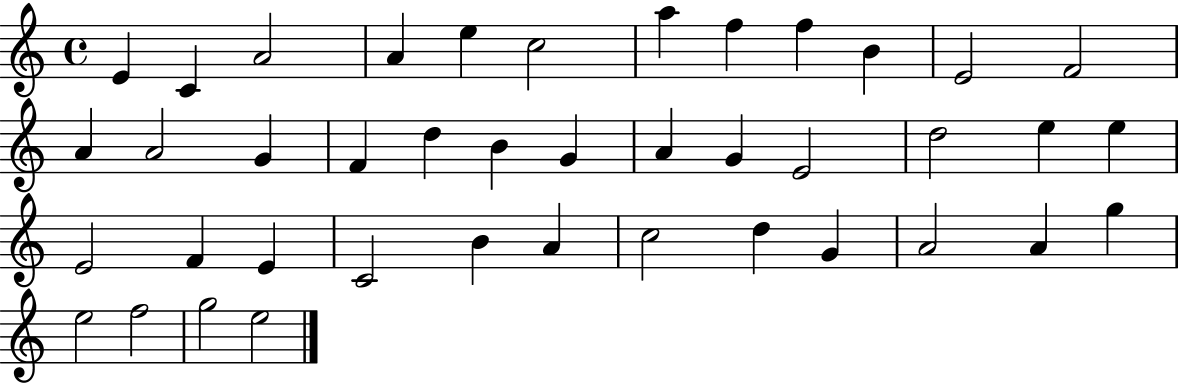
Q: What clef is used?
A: treble